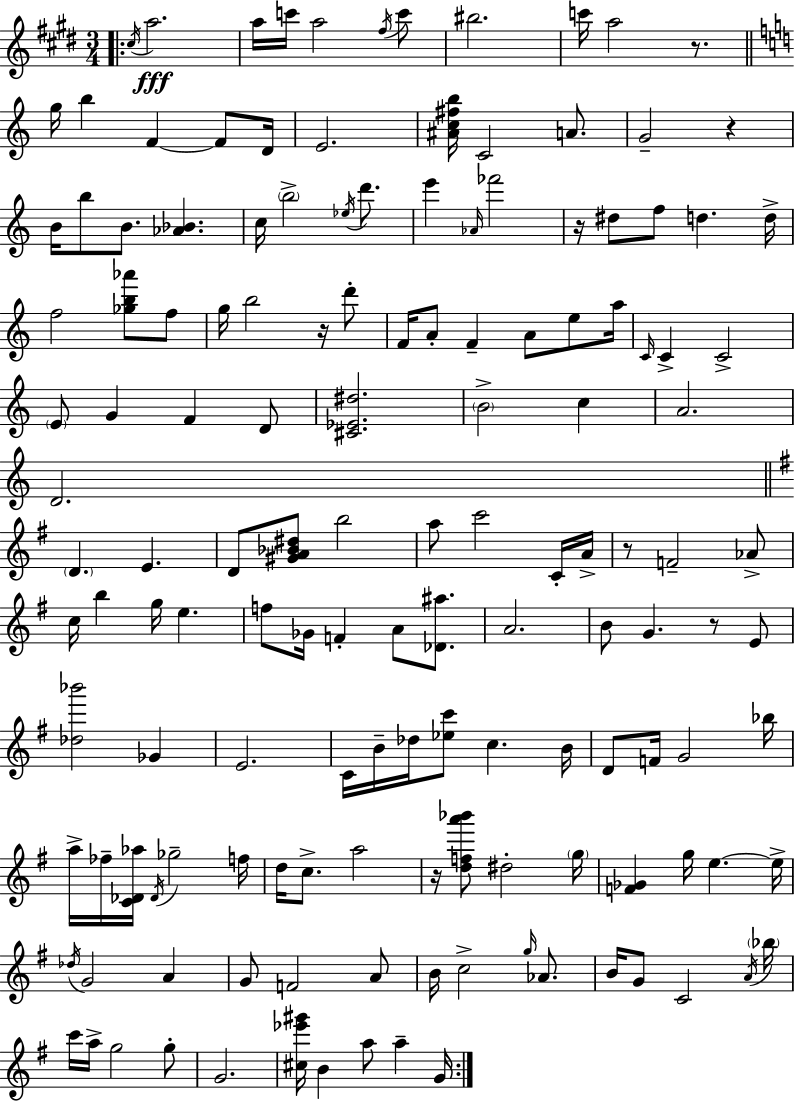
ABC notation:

X:1
T:
M:3/4
L:1/8
K:E
|: {/c/2} !fff!a6 | a/2 =c'/2 a4 {/f/2} =c' | ^b6 | =c'/2 a4 z3/2 ||
K:C
g/2 b2 F2- F D/2 | E6 | [^Ac^fb]/2 C4 =A3/2 | !tenuto!G4 z2 |
B/2 b B3/2 [_A_B]3 | c/2 !accent!b4 {/_e/2} d'3/2 | e'2 {_A/2} _f'4 | z/2 ^d f =d3 !accent!=d/2 |
f4 [_gb_a'] f | g/2 b4 z/2 .d' | F/2 .A !tenuto!F2 A e a/2 | {C/2} !accent!C2 !accent!C4 |
E G2 F2 D | [^C_E^d]6 | !accent!B4 c2 | A6 |
D6 ||
K:Em
D3 E3 | D [^GA_B^d] =b4 | a c'4 .C/2 !accent!A/2 | z !tenuto!=F4 !accent!_A |
c/2 b2 g/2 e3 | =f _G/2 .=F2 A [_D^a]3/2 | A6 | B G3 z E |
[_d_b']4 _G2 | E6 | C/2 !tenuto!B/2 _d/2 [_ec'] c3 B/2 | D =F/2 G4 _b/2 |
!accent!a/2 !tenuto!_f/2 [C_D_a]/2 {/_D/2} !tenuto!_g4 =f/2 | d/2 !accent!c3/2 a4 | z/2 [d=fa'_b'] .^d4 g/2 | [=F_G]2 =g/2 e3- !accent!e/2 |
{/_d/2} G4 A2 | G =F4 A | B/2 !accent!c4 {g/2} _A3/2 | B/2 G C4 {/A/2} _b/2 |
c'/2 !accent!a/2 g4 .g | G6 | [^c_e'^g']/2 B2 a !tenuto!a2 =G/2 :|